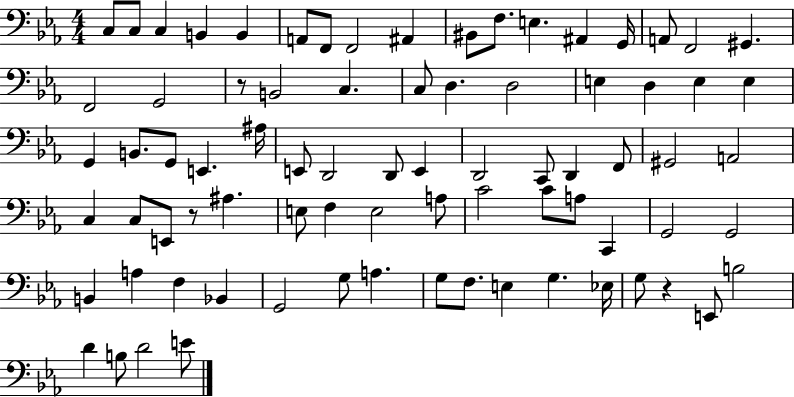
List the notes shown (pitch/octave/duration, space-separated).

C3/e C3/e C3/q B2/q B2/q A2/e F2/e F2/h A#2/q B#2/e F3/e. E3/q. A#2/q G2/s A2/e F2/h G#2/q. F2/h G2/h R/e B2/h C3/q. C3/e D3/q. D3/h E3/q D3/q E3/q E3/q G2/q B2/e. G2/e E2/q. A#3/s E2/e D2/h D2/e E2/q D2/h C2/e D2/q F2/e G#2/h A2/h C3/q C3/e E2/e R/e A#3/q. E3/e F3/q E3/h A3/e C4/h C4/e A3/e C2/q G2/h G2/h B2/q A3/q F3/q Bb2/q G2/h G3/e A3/q. G3/e F3/e. E3/q G3/q. Eb3/s G3/e R/q E2/e B3/h D4/q B3/e D4/h E4/e